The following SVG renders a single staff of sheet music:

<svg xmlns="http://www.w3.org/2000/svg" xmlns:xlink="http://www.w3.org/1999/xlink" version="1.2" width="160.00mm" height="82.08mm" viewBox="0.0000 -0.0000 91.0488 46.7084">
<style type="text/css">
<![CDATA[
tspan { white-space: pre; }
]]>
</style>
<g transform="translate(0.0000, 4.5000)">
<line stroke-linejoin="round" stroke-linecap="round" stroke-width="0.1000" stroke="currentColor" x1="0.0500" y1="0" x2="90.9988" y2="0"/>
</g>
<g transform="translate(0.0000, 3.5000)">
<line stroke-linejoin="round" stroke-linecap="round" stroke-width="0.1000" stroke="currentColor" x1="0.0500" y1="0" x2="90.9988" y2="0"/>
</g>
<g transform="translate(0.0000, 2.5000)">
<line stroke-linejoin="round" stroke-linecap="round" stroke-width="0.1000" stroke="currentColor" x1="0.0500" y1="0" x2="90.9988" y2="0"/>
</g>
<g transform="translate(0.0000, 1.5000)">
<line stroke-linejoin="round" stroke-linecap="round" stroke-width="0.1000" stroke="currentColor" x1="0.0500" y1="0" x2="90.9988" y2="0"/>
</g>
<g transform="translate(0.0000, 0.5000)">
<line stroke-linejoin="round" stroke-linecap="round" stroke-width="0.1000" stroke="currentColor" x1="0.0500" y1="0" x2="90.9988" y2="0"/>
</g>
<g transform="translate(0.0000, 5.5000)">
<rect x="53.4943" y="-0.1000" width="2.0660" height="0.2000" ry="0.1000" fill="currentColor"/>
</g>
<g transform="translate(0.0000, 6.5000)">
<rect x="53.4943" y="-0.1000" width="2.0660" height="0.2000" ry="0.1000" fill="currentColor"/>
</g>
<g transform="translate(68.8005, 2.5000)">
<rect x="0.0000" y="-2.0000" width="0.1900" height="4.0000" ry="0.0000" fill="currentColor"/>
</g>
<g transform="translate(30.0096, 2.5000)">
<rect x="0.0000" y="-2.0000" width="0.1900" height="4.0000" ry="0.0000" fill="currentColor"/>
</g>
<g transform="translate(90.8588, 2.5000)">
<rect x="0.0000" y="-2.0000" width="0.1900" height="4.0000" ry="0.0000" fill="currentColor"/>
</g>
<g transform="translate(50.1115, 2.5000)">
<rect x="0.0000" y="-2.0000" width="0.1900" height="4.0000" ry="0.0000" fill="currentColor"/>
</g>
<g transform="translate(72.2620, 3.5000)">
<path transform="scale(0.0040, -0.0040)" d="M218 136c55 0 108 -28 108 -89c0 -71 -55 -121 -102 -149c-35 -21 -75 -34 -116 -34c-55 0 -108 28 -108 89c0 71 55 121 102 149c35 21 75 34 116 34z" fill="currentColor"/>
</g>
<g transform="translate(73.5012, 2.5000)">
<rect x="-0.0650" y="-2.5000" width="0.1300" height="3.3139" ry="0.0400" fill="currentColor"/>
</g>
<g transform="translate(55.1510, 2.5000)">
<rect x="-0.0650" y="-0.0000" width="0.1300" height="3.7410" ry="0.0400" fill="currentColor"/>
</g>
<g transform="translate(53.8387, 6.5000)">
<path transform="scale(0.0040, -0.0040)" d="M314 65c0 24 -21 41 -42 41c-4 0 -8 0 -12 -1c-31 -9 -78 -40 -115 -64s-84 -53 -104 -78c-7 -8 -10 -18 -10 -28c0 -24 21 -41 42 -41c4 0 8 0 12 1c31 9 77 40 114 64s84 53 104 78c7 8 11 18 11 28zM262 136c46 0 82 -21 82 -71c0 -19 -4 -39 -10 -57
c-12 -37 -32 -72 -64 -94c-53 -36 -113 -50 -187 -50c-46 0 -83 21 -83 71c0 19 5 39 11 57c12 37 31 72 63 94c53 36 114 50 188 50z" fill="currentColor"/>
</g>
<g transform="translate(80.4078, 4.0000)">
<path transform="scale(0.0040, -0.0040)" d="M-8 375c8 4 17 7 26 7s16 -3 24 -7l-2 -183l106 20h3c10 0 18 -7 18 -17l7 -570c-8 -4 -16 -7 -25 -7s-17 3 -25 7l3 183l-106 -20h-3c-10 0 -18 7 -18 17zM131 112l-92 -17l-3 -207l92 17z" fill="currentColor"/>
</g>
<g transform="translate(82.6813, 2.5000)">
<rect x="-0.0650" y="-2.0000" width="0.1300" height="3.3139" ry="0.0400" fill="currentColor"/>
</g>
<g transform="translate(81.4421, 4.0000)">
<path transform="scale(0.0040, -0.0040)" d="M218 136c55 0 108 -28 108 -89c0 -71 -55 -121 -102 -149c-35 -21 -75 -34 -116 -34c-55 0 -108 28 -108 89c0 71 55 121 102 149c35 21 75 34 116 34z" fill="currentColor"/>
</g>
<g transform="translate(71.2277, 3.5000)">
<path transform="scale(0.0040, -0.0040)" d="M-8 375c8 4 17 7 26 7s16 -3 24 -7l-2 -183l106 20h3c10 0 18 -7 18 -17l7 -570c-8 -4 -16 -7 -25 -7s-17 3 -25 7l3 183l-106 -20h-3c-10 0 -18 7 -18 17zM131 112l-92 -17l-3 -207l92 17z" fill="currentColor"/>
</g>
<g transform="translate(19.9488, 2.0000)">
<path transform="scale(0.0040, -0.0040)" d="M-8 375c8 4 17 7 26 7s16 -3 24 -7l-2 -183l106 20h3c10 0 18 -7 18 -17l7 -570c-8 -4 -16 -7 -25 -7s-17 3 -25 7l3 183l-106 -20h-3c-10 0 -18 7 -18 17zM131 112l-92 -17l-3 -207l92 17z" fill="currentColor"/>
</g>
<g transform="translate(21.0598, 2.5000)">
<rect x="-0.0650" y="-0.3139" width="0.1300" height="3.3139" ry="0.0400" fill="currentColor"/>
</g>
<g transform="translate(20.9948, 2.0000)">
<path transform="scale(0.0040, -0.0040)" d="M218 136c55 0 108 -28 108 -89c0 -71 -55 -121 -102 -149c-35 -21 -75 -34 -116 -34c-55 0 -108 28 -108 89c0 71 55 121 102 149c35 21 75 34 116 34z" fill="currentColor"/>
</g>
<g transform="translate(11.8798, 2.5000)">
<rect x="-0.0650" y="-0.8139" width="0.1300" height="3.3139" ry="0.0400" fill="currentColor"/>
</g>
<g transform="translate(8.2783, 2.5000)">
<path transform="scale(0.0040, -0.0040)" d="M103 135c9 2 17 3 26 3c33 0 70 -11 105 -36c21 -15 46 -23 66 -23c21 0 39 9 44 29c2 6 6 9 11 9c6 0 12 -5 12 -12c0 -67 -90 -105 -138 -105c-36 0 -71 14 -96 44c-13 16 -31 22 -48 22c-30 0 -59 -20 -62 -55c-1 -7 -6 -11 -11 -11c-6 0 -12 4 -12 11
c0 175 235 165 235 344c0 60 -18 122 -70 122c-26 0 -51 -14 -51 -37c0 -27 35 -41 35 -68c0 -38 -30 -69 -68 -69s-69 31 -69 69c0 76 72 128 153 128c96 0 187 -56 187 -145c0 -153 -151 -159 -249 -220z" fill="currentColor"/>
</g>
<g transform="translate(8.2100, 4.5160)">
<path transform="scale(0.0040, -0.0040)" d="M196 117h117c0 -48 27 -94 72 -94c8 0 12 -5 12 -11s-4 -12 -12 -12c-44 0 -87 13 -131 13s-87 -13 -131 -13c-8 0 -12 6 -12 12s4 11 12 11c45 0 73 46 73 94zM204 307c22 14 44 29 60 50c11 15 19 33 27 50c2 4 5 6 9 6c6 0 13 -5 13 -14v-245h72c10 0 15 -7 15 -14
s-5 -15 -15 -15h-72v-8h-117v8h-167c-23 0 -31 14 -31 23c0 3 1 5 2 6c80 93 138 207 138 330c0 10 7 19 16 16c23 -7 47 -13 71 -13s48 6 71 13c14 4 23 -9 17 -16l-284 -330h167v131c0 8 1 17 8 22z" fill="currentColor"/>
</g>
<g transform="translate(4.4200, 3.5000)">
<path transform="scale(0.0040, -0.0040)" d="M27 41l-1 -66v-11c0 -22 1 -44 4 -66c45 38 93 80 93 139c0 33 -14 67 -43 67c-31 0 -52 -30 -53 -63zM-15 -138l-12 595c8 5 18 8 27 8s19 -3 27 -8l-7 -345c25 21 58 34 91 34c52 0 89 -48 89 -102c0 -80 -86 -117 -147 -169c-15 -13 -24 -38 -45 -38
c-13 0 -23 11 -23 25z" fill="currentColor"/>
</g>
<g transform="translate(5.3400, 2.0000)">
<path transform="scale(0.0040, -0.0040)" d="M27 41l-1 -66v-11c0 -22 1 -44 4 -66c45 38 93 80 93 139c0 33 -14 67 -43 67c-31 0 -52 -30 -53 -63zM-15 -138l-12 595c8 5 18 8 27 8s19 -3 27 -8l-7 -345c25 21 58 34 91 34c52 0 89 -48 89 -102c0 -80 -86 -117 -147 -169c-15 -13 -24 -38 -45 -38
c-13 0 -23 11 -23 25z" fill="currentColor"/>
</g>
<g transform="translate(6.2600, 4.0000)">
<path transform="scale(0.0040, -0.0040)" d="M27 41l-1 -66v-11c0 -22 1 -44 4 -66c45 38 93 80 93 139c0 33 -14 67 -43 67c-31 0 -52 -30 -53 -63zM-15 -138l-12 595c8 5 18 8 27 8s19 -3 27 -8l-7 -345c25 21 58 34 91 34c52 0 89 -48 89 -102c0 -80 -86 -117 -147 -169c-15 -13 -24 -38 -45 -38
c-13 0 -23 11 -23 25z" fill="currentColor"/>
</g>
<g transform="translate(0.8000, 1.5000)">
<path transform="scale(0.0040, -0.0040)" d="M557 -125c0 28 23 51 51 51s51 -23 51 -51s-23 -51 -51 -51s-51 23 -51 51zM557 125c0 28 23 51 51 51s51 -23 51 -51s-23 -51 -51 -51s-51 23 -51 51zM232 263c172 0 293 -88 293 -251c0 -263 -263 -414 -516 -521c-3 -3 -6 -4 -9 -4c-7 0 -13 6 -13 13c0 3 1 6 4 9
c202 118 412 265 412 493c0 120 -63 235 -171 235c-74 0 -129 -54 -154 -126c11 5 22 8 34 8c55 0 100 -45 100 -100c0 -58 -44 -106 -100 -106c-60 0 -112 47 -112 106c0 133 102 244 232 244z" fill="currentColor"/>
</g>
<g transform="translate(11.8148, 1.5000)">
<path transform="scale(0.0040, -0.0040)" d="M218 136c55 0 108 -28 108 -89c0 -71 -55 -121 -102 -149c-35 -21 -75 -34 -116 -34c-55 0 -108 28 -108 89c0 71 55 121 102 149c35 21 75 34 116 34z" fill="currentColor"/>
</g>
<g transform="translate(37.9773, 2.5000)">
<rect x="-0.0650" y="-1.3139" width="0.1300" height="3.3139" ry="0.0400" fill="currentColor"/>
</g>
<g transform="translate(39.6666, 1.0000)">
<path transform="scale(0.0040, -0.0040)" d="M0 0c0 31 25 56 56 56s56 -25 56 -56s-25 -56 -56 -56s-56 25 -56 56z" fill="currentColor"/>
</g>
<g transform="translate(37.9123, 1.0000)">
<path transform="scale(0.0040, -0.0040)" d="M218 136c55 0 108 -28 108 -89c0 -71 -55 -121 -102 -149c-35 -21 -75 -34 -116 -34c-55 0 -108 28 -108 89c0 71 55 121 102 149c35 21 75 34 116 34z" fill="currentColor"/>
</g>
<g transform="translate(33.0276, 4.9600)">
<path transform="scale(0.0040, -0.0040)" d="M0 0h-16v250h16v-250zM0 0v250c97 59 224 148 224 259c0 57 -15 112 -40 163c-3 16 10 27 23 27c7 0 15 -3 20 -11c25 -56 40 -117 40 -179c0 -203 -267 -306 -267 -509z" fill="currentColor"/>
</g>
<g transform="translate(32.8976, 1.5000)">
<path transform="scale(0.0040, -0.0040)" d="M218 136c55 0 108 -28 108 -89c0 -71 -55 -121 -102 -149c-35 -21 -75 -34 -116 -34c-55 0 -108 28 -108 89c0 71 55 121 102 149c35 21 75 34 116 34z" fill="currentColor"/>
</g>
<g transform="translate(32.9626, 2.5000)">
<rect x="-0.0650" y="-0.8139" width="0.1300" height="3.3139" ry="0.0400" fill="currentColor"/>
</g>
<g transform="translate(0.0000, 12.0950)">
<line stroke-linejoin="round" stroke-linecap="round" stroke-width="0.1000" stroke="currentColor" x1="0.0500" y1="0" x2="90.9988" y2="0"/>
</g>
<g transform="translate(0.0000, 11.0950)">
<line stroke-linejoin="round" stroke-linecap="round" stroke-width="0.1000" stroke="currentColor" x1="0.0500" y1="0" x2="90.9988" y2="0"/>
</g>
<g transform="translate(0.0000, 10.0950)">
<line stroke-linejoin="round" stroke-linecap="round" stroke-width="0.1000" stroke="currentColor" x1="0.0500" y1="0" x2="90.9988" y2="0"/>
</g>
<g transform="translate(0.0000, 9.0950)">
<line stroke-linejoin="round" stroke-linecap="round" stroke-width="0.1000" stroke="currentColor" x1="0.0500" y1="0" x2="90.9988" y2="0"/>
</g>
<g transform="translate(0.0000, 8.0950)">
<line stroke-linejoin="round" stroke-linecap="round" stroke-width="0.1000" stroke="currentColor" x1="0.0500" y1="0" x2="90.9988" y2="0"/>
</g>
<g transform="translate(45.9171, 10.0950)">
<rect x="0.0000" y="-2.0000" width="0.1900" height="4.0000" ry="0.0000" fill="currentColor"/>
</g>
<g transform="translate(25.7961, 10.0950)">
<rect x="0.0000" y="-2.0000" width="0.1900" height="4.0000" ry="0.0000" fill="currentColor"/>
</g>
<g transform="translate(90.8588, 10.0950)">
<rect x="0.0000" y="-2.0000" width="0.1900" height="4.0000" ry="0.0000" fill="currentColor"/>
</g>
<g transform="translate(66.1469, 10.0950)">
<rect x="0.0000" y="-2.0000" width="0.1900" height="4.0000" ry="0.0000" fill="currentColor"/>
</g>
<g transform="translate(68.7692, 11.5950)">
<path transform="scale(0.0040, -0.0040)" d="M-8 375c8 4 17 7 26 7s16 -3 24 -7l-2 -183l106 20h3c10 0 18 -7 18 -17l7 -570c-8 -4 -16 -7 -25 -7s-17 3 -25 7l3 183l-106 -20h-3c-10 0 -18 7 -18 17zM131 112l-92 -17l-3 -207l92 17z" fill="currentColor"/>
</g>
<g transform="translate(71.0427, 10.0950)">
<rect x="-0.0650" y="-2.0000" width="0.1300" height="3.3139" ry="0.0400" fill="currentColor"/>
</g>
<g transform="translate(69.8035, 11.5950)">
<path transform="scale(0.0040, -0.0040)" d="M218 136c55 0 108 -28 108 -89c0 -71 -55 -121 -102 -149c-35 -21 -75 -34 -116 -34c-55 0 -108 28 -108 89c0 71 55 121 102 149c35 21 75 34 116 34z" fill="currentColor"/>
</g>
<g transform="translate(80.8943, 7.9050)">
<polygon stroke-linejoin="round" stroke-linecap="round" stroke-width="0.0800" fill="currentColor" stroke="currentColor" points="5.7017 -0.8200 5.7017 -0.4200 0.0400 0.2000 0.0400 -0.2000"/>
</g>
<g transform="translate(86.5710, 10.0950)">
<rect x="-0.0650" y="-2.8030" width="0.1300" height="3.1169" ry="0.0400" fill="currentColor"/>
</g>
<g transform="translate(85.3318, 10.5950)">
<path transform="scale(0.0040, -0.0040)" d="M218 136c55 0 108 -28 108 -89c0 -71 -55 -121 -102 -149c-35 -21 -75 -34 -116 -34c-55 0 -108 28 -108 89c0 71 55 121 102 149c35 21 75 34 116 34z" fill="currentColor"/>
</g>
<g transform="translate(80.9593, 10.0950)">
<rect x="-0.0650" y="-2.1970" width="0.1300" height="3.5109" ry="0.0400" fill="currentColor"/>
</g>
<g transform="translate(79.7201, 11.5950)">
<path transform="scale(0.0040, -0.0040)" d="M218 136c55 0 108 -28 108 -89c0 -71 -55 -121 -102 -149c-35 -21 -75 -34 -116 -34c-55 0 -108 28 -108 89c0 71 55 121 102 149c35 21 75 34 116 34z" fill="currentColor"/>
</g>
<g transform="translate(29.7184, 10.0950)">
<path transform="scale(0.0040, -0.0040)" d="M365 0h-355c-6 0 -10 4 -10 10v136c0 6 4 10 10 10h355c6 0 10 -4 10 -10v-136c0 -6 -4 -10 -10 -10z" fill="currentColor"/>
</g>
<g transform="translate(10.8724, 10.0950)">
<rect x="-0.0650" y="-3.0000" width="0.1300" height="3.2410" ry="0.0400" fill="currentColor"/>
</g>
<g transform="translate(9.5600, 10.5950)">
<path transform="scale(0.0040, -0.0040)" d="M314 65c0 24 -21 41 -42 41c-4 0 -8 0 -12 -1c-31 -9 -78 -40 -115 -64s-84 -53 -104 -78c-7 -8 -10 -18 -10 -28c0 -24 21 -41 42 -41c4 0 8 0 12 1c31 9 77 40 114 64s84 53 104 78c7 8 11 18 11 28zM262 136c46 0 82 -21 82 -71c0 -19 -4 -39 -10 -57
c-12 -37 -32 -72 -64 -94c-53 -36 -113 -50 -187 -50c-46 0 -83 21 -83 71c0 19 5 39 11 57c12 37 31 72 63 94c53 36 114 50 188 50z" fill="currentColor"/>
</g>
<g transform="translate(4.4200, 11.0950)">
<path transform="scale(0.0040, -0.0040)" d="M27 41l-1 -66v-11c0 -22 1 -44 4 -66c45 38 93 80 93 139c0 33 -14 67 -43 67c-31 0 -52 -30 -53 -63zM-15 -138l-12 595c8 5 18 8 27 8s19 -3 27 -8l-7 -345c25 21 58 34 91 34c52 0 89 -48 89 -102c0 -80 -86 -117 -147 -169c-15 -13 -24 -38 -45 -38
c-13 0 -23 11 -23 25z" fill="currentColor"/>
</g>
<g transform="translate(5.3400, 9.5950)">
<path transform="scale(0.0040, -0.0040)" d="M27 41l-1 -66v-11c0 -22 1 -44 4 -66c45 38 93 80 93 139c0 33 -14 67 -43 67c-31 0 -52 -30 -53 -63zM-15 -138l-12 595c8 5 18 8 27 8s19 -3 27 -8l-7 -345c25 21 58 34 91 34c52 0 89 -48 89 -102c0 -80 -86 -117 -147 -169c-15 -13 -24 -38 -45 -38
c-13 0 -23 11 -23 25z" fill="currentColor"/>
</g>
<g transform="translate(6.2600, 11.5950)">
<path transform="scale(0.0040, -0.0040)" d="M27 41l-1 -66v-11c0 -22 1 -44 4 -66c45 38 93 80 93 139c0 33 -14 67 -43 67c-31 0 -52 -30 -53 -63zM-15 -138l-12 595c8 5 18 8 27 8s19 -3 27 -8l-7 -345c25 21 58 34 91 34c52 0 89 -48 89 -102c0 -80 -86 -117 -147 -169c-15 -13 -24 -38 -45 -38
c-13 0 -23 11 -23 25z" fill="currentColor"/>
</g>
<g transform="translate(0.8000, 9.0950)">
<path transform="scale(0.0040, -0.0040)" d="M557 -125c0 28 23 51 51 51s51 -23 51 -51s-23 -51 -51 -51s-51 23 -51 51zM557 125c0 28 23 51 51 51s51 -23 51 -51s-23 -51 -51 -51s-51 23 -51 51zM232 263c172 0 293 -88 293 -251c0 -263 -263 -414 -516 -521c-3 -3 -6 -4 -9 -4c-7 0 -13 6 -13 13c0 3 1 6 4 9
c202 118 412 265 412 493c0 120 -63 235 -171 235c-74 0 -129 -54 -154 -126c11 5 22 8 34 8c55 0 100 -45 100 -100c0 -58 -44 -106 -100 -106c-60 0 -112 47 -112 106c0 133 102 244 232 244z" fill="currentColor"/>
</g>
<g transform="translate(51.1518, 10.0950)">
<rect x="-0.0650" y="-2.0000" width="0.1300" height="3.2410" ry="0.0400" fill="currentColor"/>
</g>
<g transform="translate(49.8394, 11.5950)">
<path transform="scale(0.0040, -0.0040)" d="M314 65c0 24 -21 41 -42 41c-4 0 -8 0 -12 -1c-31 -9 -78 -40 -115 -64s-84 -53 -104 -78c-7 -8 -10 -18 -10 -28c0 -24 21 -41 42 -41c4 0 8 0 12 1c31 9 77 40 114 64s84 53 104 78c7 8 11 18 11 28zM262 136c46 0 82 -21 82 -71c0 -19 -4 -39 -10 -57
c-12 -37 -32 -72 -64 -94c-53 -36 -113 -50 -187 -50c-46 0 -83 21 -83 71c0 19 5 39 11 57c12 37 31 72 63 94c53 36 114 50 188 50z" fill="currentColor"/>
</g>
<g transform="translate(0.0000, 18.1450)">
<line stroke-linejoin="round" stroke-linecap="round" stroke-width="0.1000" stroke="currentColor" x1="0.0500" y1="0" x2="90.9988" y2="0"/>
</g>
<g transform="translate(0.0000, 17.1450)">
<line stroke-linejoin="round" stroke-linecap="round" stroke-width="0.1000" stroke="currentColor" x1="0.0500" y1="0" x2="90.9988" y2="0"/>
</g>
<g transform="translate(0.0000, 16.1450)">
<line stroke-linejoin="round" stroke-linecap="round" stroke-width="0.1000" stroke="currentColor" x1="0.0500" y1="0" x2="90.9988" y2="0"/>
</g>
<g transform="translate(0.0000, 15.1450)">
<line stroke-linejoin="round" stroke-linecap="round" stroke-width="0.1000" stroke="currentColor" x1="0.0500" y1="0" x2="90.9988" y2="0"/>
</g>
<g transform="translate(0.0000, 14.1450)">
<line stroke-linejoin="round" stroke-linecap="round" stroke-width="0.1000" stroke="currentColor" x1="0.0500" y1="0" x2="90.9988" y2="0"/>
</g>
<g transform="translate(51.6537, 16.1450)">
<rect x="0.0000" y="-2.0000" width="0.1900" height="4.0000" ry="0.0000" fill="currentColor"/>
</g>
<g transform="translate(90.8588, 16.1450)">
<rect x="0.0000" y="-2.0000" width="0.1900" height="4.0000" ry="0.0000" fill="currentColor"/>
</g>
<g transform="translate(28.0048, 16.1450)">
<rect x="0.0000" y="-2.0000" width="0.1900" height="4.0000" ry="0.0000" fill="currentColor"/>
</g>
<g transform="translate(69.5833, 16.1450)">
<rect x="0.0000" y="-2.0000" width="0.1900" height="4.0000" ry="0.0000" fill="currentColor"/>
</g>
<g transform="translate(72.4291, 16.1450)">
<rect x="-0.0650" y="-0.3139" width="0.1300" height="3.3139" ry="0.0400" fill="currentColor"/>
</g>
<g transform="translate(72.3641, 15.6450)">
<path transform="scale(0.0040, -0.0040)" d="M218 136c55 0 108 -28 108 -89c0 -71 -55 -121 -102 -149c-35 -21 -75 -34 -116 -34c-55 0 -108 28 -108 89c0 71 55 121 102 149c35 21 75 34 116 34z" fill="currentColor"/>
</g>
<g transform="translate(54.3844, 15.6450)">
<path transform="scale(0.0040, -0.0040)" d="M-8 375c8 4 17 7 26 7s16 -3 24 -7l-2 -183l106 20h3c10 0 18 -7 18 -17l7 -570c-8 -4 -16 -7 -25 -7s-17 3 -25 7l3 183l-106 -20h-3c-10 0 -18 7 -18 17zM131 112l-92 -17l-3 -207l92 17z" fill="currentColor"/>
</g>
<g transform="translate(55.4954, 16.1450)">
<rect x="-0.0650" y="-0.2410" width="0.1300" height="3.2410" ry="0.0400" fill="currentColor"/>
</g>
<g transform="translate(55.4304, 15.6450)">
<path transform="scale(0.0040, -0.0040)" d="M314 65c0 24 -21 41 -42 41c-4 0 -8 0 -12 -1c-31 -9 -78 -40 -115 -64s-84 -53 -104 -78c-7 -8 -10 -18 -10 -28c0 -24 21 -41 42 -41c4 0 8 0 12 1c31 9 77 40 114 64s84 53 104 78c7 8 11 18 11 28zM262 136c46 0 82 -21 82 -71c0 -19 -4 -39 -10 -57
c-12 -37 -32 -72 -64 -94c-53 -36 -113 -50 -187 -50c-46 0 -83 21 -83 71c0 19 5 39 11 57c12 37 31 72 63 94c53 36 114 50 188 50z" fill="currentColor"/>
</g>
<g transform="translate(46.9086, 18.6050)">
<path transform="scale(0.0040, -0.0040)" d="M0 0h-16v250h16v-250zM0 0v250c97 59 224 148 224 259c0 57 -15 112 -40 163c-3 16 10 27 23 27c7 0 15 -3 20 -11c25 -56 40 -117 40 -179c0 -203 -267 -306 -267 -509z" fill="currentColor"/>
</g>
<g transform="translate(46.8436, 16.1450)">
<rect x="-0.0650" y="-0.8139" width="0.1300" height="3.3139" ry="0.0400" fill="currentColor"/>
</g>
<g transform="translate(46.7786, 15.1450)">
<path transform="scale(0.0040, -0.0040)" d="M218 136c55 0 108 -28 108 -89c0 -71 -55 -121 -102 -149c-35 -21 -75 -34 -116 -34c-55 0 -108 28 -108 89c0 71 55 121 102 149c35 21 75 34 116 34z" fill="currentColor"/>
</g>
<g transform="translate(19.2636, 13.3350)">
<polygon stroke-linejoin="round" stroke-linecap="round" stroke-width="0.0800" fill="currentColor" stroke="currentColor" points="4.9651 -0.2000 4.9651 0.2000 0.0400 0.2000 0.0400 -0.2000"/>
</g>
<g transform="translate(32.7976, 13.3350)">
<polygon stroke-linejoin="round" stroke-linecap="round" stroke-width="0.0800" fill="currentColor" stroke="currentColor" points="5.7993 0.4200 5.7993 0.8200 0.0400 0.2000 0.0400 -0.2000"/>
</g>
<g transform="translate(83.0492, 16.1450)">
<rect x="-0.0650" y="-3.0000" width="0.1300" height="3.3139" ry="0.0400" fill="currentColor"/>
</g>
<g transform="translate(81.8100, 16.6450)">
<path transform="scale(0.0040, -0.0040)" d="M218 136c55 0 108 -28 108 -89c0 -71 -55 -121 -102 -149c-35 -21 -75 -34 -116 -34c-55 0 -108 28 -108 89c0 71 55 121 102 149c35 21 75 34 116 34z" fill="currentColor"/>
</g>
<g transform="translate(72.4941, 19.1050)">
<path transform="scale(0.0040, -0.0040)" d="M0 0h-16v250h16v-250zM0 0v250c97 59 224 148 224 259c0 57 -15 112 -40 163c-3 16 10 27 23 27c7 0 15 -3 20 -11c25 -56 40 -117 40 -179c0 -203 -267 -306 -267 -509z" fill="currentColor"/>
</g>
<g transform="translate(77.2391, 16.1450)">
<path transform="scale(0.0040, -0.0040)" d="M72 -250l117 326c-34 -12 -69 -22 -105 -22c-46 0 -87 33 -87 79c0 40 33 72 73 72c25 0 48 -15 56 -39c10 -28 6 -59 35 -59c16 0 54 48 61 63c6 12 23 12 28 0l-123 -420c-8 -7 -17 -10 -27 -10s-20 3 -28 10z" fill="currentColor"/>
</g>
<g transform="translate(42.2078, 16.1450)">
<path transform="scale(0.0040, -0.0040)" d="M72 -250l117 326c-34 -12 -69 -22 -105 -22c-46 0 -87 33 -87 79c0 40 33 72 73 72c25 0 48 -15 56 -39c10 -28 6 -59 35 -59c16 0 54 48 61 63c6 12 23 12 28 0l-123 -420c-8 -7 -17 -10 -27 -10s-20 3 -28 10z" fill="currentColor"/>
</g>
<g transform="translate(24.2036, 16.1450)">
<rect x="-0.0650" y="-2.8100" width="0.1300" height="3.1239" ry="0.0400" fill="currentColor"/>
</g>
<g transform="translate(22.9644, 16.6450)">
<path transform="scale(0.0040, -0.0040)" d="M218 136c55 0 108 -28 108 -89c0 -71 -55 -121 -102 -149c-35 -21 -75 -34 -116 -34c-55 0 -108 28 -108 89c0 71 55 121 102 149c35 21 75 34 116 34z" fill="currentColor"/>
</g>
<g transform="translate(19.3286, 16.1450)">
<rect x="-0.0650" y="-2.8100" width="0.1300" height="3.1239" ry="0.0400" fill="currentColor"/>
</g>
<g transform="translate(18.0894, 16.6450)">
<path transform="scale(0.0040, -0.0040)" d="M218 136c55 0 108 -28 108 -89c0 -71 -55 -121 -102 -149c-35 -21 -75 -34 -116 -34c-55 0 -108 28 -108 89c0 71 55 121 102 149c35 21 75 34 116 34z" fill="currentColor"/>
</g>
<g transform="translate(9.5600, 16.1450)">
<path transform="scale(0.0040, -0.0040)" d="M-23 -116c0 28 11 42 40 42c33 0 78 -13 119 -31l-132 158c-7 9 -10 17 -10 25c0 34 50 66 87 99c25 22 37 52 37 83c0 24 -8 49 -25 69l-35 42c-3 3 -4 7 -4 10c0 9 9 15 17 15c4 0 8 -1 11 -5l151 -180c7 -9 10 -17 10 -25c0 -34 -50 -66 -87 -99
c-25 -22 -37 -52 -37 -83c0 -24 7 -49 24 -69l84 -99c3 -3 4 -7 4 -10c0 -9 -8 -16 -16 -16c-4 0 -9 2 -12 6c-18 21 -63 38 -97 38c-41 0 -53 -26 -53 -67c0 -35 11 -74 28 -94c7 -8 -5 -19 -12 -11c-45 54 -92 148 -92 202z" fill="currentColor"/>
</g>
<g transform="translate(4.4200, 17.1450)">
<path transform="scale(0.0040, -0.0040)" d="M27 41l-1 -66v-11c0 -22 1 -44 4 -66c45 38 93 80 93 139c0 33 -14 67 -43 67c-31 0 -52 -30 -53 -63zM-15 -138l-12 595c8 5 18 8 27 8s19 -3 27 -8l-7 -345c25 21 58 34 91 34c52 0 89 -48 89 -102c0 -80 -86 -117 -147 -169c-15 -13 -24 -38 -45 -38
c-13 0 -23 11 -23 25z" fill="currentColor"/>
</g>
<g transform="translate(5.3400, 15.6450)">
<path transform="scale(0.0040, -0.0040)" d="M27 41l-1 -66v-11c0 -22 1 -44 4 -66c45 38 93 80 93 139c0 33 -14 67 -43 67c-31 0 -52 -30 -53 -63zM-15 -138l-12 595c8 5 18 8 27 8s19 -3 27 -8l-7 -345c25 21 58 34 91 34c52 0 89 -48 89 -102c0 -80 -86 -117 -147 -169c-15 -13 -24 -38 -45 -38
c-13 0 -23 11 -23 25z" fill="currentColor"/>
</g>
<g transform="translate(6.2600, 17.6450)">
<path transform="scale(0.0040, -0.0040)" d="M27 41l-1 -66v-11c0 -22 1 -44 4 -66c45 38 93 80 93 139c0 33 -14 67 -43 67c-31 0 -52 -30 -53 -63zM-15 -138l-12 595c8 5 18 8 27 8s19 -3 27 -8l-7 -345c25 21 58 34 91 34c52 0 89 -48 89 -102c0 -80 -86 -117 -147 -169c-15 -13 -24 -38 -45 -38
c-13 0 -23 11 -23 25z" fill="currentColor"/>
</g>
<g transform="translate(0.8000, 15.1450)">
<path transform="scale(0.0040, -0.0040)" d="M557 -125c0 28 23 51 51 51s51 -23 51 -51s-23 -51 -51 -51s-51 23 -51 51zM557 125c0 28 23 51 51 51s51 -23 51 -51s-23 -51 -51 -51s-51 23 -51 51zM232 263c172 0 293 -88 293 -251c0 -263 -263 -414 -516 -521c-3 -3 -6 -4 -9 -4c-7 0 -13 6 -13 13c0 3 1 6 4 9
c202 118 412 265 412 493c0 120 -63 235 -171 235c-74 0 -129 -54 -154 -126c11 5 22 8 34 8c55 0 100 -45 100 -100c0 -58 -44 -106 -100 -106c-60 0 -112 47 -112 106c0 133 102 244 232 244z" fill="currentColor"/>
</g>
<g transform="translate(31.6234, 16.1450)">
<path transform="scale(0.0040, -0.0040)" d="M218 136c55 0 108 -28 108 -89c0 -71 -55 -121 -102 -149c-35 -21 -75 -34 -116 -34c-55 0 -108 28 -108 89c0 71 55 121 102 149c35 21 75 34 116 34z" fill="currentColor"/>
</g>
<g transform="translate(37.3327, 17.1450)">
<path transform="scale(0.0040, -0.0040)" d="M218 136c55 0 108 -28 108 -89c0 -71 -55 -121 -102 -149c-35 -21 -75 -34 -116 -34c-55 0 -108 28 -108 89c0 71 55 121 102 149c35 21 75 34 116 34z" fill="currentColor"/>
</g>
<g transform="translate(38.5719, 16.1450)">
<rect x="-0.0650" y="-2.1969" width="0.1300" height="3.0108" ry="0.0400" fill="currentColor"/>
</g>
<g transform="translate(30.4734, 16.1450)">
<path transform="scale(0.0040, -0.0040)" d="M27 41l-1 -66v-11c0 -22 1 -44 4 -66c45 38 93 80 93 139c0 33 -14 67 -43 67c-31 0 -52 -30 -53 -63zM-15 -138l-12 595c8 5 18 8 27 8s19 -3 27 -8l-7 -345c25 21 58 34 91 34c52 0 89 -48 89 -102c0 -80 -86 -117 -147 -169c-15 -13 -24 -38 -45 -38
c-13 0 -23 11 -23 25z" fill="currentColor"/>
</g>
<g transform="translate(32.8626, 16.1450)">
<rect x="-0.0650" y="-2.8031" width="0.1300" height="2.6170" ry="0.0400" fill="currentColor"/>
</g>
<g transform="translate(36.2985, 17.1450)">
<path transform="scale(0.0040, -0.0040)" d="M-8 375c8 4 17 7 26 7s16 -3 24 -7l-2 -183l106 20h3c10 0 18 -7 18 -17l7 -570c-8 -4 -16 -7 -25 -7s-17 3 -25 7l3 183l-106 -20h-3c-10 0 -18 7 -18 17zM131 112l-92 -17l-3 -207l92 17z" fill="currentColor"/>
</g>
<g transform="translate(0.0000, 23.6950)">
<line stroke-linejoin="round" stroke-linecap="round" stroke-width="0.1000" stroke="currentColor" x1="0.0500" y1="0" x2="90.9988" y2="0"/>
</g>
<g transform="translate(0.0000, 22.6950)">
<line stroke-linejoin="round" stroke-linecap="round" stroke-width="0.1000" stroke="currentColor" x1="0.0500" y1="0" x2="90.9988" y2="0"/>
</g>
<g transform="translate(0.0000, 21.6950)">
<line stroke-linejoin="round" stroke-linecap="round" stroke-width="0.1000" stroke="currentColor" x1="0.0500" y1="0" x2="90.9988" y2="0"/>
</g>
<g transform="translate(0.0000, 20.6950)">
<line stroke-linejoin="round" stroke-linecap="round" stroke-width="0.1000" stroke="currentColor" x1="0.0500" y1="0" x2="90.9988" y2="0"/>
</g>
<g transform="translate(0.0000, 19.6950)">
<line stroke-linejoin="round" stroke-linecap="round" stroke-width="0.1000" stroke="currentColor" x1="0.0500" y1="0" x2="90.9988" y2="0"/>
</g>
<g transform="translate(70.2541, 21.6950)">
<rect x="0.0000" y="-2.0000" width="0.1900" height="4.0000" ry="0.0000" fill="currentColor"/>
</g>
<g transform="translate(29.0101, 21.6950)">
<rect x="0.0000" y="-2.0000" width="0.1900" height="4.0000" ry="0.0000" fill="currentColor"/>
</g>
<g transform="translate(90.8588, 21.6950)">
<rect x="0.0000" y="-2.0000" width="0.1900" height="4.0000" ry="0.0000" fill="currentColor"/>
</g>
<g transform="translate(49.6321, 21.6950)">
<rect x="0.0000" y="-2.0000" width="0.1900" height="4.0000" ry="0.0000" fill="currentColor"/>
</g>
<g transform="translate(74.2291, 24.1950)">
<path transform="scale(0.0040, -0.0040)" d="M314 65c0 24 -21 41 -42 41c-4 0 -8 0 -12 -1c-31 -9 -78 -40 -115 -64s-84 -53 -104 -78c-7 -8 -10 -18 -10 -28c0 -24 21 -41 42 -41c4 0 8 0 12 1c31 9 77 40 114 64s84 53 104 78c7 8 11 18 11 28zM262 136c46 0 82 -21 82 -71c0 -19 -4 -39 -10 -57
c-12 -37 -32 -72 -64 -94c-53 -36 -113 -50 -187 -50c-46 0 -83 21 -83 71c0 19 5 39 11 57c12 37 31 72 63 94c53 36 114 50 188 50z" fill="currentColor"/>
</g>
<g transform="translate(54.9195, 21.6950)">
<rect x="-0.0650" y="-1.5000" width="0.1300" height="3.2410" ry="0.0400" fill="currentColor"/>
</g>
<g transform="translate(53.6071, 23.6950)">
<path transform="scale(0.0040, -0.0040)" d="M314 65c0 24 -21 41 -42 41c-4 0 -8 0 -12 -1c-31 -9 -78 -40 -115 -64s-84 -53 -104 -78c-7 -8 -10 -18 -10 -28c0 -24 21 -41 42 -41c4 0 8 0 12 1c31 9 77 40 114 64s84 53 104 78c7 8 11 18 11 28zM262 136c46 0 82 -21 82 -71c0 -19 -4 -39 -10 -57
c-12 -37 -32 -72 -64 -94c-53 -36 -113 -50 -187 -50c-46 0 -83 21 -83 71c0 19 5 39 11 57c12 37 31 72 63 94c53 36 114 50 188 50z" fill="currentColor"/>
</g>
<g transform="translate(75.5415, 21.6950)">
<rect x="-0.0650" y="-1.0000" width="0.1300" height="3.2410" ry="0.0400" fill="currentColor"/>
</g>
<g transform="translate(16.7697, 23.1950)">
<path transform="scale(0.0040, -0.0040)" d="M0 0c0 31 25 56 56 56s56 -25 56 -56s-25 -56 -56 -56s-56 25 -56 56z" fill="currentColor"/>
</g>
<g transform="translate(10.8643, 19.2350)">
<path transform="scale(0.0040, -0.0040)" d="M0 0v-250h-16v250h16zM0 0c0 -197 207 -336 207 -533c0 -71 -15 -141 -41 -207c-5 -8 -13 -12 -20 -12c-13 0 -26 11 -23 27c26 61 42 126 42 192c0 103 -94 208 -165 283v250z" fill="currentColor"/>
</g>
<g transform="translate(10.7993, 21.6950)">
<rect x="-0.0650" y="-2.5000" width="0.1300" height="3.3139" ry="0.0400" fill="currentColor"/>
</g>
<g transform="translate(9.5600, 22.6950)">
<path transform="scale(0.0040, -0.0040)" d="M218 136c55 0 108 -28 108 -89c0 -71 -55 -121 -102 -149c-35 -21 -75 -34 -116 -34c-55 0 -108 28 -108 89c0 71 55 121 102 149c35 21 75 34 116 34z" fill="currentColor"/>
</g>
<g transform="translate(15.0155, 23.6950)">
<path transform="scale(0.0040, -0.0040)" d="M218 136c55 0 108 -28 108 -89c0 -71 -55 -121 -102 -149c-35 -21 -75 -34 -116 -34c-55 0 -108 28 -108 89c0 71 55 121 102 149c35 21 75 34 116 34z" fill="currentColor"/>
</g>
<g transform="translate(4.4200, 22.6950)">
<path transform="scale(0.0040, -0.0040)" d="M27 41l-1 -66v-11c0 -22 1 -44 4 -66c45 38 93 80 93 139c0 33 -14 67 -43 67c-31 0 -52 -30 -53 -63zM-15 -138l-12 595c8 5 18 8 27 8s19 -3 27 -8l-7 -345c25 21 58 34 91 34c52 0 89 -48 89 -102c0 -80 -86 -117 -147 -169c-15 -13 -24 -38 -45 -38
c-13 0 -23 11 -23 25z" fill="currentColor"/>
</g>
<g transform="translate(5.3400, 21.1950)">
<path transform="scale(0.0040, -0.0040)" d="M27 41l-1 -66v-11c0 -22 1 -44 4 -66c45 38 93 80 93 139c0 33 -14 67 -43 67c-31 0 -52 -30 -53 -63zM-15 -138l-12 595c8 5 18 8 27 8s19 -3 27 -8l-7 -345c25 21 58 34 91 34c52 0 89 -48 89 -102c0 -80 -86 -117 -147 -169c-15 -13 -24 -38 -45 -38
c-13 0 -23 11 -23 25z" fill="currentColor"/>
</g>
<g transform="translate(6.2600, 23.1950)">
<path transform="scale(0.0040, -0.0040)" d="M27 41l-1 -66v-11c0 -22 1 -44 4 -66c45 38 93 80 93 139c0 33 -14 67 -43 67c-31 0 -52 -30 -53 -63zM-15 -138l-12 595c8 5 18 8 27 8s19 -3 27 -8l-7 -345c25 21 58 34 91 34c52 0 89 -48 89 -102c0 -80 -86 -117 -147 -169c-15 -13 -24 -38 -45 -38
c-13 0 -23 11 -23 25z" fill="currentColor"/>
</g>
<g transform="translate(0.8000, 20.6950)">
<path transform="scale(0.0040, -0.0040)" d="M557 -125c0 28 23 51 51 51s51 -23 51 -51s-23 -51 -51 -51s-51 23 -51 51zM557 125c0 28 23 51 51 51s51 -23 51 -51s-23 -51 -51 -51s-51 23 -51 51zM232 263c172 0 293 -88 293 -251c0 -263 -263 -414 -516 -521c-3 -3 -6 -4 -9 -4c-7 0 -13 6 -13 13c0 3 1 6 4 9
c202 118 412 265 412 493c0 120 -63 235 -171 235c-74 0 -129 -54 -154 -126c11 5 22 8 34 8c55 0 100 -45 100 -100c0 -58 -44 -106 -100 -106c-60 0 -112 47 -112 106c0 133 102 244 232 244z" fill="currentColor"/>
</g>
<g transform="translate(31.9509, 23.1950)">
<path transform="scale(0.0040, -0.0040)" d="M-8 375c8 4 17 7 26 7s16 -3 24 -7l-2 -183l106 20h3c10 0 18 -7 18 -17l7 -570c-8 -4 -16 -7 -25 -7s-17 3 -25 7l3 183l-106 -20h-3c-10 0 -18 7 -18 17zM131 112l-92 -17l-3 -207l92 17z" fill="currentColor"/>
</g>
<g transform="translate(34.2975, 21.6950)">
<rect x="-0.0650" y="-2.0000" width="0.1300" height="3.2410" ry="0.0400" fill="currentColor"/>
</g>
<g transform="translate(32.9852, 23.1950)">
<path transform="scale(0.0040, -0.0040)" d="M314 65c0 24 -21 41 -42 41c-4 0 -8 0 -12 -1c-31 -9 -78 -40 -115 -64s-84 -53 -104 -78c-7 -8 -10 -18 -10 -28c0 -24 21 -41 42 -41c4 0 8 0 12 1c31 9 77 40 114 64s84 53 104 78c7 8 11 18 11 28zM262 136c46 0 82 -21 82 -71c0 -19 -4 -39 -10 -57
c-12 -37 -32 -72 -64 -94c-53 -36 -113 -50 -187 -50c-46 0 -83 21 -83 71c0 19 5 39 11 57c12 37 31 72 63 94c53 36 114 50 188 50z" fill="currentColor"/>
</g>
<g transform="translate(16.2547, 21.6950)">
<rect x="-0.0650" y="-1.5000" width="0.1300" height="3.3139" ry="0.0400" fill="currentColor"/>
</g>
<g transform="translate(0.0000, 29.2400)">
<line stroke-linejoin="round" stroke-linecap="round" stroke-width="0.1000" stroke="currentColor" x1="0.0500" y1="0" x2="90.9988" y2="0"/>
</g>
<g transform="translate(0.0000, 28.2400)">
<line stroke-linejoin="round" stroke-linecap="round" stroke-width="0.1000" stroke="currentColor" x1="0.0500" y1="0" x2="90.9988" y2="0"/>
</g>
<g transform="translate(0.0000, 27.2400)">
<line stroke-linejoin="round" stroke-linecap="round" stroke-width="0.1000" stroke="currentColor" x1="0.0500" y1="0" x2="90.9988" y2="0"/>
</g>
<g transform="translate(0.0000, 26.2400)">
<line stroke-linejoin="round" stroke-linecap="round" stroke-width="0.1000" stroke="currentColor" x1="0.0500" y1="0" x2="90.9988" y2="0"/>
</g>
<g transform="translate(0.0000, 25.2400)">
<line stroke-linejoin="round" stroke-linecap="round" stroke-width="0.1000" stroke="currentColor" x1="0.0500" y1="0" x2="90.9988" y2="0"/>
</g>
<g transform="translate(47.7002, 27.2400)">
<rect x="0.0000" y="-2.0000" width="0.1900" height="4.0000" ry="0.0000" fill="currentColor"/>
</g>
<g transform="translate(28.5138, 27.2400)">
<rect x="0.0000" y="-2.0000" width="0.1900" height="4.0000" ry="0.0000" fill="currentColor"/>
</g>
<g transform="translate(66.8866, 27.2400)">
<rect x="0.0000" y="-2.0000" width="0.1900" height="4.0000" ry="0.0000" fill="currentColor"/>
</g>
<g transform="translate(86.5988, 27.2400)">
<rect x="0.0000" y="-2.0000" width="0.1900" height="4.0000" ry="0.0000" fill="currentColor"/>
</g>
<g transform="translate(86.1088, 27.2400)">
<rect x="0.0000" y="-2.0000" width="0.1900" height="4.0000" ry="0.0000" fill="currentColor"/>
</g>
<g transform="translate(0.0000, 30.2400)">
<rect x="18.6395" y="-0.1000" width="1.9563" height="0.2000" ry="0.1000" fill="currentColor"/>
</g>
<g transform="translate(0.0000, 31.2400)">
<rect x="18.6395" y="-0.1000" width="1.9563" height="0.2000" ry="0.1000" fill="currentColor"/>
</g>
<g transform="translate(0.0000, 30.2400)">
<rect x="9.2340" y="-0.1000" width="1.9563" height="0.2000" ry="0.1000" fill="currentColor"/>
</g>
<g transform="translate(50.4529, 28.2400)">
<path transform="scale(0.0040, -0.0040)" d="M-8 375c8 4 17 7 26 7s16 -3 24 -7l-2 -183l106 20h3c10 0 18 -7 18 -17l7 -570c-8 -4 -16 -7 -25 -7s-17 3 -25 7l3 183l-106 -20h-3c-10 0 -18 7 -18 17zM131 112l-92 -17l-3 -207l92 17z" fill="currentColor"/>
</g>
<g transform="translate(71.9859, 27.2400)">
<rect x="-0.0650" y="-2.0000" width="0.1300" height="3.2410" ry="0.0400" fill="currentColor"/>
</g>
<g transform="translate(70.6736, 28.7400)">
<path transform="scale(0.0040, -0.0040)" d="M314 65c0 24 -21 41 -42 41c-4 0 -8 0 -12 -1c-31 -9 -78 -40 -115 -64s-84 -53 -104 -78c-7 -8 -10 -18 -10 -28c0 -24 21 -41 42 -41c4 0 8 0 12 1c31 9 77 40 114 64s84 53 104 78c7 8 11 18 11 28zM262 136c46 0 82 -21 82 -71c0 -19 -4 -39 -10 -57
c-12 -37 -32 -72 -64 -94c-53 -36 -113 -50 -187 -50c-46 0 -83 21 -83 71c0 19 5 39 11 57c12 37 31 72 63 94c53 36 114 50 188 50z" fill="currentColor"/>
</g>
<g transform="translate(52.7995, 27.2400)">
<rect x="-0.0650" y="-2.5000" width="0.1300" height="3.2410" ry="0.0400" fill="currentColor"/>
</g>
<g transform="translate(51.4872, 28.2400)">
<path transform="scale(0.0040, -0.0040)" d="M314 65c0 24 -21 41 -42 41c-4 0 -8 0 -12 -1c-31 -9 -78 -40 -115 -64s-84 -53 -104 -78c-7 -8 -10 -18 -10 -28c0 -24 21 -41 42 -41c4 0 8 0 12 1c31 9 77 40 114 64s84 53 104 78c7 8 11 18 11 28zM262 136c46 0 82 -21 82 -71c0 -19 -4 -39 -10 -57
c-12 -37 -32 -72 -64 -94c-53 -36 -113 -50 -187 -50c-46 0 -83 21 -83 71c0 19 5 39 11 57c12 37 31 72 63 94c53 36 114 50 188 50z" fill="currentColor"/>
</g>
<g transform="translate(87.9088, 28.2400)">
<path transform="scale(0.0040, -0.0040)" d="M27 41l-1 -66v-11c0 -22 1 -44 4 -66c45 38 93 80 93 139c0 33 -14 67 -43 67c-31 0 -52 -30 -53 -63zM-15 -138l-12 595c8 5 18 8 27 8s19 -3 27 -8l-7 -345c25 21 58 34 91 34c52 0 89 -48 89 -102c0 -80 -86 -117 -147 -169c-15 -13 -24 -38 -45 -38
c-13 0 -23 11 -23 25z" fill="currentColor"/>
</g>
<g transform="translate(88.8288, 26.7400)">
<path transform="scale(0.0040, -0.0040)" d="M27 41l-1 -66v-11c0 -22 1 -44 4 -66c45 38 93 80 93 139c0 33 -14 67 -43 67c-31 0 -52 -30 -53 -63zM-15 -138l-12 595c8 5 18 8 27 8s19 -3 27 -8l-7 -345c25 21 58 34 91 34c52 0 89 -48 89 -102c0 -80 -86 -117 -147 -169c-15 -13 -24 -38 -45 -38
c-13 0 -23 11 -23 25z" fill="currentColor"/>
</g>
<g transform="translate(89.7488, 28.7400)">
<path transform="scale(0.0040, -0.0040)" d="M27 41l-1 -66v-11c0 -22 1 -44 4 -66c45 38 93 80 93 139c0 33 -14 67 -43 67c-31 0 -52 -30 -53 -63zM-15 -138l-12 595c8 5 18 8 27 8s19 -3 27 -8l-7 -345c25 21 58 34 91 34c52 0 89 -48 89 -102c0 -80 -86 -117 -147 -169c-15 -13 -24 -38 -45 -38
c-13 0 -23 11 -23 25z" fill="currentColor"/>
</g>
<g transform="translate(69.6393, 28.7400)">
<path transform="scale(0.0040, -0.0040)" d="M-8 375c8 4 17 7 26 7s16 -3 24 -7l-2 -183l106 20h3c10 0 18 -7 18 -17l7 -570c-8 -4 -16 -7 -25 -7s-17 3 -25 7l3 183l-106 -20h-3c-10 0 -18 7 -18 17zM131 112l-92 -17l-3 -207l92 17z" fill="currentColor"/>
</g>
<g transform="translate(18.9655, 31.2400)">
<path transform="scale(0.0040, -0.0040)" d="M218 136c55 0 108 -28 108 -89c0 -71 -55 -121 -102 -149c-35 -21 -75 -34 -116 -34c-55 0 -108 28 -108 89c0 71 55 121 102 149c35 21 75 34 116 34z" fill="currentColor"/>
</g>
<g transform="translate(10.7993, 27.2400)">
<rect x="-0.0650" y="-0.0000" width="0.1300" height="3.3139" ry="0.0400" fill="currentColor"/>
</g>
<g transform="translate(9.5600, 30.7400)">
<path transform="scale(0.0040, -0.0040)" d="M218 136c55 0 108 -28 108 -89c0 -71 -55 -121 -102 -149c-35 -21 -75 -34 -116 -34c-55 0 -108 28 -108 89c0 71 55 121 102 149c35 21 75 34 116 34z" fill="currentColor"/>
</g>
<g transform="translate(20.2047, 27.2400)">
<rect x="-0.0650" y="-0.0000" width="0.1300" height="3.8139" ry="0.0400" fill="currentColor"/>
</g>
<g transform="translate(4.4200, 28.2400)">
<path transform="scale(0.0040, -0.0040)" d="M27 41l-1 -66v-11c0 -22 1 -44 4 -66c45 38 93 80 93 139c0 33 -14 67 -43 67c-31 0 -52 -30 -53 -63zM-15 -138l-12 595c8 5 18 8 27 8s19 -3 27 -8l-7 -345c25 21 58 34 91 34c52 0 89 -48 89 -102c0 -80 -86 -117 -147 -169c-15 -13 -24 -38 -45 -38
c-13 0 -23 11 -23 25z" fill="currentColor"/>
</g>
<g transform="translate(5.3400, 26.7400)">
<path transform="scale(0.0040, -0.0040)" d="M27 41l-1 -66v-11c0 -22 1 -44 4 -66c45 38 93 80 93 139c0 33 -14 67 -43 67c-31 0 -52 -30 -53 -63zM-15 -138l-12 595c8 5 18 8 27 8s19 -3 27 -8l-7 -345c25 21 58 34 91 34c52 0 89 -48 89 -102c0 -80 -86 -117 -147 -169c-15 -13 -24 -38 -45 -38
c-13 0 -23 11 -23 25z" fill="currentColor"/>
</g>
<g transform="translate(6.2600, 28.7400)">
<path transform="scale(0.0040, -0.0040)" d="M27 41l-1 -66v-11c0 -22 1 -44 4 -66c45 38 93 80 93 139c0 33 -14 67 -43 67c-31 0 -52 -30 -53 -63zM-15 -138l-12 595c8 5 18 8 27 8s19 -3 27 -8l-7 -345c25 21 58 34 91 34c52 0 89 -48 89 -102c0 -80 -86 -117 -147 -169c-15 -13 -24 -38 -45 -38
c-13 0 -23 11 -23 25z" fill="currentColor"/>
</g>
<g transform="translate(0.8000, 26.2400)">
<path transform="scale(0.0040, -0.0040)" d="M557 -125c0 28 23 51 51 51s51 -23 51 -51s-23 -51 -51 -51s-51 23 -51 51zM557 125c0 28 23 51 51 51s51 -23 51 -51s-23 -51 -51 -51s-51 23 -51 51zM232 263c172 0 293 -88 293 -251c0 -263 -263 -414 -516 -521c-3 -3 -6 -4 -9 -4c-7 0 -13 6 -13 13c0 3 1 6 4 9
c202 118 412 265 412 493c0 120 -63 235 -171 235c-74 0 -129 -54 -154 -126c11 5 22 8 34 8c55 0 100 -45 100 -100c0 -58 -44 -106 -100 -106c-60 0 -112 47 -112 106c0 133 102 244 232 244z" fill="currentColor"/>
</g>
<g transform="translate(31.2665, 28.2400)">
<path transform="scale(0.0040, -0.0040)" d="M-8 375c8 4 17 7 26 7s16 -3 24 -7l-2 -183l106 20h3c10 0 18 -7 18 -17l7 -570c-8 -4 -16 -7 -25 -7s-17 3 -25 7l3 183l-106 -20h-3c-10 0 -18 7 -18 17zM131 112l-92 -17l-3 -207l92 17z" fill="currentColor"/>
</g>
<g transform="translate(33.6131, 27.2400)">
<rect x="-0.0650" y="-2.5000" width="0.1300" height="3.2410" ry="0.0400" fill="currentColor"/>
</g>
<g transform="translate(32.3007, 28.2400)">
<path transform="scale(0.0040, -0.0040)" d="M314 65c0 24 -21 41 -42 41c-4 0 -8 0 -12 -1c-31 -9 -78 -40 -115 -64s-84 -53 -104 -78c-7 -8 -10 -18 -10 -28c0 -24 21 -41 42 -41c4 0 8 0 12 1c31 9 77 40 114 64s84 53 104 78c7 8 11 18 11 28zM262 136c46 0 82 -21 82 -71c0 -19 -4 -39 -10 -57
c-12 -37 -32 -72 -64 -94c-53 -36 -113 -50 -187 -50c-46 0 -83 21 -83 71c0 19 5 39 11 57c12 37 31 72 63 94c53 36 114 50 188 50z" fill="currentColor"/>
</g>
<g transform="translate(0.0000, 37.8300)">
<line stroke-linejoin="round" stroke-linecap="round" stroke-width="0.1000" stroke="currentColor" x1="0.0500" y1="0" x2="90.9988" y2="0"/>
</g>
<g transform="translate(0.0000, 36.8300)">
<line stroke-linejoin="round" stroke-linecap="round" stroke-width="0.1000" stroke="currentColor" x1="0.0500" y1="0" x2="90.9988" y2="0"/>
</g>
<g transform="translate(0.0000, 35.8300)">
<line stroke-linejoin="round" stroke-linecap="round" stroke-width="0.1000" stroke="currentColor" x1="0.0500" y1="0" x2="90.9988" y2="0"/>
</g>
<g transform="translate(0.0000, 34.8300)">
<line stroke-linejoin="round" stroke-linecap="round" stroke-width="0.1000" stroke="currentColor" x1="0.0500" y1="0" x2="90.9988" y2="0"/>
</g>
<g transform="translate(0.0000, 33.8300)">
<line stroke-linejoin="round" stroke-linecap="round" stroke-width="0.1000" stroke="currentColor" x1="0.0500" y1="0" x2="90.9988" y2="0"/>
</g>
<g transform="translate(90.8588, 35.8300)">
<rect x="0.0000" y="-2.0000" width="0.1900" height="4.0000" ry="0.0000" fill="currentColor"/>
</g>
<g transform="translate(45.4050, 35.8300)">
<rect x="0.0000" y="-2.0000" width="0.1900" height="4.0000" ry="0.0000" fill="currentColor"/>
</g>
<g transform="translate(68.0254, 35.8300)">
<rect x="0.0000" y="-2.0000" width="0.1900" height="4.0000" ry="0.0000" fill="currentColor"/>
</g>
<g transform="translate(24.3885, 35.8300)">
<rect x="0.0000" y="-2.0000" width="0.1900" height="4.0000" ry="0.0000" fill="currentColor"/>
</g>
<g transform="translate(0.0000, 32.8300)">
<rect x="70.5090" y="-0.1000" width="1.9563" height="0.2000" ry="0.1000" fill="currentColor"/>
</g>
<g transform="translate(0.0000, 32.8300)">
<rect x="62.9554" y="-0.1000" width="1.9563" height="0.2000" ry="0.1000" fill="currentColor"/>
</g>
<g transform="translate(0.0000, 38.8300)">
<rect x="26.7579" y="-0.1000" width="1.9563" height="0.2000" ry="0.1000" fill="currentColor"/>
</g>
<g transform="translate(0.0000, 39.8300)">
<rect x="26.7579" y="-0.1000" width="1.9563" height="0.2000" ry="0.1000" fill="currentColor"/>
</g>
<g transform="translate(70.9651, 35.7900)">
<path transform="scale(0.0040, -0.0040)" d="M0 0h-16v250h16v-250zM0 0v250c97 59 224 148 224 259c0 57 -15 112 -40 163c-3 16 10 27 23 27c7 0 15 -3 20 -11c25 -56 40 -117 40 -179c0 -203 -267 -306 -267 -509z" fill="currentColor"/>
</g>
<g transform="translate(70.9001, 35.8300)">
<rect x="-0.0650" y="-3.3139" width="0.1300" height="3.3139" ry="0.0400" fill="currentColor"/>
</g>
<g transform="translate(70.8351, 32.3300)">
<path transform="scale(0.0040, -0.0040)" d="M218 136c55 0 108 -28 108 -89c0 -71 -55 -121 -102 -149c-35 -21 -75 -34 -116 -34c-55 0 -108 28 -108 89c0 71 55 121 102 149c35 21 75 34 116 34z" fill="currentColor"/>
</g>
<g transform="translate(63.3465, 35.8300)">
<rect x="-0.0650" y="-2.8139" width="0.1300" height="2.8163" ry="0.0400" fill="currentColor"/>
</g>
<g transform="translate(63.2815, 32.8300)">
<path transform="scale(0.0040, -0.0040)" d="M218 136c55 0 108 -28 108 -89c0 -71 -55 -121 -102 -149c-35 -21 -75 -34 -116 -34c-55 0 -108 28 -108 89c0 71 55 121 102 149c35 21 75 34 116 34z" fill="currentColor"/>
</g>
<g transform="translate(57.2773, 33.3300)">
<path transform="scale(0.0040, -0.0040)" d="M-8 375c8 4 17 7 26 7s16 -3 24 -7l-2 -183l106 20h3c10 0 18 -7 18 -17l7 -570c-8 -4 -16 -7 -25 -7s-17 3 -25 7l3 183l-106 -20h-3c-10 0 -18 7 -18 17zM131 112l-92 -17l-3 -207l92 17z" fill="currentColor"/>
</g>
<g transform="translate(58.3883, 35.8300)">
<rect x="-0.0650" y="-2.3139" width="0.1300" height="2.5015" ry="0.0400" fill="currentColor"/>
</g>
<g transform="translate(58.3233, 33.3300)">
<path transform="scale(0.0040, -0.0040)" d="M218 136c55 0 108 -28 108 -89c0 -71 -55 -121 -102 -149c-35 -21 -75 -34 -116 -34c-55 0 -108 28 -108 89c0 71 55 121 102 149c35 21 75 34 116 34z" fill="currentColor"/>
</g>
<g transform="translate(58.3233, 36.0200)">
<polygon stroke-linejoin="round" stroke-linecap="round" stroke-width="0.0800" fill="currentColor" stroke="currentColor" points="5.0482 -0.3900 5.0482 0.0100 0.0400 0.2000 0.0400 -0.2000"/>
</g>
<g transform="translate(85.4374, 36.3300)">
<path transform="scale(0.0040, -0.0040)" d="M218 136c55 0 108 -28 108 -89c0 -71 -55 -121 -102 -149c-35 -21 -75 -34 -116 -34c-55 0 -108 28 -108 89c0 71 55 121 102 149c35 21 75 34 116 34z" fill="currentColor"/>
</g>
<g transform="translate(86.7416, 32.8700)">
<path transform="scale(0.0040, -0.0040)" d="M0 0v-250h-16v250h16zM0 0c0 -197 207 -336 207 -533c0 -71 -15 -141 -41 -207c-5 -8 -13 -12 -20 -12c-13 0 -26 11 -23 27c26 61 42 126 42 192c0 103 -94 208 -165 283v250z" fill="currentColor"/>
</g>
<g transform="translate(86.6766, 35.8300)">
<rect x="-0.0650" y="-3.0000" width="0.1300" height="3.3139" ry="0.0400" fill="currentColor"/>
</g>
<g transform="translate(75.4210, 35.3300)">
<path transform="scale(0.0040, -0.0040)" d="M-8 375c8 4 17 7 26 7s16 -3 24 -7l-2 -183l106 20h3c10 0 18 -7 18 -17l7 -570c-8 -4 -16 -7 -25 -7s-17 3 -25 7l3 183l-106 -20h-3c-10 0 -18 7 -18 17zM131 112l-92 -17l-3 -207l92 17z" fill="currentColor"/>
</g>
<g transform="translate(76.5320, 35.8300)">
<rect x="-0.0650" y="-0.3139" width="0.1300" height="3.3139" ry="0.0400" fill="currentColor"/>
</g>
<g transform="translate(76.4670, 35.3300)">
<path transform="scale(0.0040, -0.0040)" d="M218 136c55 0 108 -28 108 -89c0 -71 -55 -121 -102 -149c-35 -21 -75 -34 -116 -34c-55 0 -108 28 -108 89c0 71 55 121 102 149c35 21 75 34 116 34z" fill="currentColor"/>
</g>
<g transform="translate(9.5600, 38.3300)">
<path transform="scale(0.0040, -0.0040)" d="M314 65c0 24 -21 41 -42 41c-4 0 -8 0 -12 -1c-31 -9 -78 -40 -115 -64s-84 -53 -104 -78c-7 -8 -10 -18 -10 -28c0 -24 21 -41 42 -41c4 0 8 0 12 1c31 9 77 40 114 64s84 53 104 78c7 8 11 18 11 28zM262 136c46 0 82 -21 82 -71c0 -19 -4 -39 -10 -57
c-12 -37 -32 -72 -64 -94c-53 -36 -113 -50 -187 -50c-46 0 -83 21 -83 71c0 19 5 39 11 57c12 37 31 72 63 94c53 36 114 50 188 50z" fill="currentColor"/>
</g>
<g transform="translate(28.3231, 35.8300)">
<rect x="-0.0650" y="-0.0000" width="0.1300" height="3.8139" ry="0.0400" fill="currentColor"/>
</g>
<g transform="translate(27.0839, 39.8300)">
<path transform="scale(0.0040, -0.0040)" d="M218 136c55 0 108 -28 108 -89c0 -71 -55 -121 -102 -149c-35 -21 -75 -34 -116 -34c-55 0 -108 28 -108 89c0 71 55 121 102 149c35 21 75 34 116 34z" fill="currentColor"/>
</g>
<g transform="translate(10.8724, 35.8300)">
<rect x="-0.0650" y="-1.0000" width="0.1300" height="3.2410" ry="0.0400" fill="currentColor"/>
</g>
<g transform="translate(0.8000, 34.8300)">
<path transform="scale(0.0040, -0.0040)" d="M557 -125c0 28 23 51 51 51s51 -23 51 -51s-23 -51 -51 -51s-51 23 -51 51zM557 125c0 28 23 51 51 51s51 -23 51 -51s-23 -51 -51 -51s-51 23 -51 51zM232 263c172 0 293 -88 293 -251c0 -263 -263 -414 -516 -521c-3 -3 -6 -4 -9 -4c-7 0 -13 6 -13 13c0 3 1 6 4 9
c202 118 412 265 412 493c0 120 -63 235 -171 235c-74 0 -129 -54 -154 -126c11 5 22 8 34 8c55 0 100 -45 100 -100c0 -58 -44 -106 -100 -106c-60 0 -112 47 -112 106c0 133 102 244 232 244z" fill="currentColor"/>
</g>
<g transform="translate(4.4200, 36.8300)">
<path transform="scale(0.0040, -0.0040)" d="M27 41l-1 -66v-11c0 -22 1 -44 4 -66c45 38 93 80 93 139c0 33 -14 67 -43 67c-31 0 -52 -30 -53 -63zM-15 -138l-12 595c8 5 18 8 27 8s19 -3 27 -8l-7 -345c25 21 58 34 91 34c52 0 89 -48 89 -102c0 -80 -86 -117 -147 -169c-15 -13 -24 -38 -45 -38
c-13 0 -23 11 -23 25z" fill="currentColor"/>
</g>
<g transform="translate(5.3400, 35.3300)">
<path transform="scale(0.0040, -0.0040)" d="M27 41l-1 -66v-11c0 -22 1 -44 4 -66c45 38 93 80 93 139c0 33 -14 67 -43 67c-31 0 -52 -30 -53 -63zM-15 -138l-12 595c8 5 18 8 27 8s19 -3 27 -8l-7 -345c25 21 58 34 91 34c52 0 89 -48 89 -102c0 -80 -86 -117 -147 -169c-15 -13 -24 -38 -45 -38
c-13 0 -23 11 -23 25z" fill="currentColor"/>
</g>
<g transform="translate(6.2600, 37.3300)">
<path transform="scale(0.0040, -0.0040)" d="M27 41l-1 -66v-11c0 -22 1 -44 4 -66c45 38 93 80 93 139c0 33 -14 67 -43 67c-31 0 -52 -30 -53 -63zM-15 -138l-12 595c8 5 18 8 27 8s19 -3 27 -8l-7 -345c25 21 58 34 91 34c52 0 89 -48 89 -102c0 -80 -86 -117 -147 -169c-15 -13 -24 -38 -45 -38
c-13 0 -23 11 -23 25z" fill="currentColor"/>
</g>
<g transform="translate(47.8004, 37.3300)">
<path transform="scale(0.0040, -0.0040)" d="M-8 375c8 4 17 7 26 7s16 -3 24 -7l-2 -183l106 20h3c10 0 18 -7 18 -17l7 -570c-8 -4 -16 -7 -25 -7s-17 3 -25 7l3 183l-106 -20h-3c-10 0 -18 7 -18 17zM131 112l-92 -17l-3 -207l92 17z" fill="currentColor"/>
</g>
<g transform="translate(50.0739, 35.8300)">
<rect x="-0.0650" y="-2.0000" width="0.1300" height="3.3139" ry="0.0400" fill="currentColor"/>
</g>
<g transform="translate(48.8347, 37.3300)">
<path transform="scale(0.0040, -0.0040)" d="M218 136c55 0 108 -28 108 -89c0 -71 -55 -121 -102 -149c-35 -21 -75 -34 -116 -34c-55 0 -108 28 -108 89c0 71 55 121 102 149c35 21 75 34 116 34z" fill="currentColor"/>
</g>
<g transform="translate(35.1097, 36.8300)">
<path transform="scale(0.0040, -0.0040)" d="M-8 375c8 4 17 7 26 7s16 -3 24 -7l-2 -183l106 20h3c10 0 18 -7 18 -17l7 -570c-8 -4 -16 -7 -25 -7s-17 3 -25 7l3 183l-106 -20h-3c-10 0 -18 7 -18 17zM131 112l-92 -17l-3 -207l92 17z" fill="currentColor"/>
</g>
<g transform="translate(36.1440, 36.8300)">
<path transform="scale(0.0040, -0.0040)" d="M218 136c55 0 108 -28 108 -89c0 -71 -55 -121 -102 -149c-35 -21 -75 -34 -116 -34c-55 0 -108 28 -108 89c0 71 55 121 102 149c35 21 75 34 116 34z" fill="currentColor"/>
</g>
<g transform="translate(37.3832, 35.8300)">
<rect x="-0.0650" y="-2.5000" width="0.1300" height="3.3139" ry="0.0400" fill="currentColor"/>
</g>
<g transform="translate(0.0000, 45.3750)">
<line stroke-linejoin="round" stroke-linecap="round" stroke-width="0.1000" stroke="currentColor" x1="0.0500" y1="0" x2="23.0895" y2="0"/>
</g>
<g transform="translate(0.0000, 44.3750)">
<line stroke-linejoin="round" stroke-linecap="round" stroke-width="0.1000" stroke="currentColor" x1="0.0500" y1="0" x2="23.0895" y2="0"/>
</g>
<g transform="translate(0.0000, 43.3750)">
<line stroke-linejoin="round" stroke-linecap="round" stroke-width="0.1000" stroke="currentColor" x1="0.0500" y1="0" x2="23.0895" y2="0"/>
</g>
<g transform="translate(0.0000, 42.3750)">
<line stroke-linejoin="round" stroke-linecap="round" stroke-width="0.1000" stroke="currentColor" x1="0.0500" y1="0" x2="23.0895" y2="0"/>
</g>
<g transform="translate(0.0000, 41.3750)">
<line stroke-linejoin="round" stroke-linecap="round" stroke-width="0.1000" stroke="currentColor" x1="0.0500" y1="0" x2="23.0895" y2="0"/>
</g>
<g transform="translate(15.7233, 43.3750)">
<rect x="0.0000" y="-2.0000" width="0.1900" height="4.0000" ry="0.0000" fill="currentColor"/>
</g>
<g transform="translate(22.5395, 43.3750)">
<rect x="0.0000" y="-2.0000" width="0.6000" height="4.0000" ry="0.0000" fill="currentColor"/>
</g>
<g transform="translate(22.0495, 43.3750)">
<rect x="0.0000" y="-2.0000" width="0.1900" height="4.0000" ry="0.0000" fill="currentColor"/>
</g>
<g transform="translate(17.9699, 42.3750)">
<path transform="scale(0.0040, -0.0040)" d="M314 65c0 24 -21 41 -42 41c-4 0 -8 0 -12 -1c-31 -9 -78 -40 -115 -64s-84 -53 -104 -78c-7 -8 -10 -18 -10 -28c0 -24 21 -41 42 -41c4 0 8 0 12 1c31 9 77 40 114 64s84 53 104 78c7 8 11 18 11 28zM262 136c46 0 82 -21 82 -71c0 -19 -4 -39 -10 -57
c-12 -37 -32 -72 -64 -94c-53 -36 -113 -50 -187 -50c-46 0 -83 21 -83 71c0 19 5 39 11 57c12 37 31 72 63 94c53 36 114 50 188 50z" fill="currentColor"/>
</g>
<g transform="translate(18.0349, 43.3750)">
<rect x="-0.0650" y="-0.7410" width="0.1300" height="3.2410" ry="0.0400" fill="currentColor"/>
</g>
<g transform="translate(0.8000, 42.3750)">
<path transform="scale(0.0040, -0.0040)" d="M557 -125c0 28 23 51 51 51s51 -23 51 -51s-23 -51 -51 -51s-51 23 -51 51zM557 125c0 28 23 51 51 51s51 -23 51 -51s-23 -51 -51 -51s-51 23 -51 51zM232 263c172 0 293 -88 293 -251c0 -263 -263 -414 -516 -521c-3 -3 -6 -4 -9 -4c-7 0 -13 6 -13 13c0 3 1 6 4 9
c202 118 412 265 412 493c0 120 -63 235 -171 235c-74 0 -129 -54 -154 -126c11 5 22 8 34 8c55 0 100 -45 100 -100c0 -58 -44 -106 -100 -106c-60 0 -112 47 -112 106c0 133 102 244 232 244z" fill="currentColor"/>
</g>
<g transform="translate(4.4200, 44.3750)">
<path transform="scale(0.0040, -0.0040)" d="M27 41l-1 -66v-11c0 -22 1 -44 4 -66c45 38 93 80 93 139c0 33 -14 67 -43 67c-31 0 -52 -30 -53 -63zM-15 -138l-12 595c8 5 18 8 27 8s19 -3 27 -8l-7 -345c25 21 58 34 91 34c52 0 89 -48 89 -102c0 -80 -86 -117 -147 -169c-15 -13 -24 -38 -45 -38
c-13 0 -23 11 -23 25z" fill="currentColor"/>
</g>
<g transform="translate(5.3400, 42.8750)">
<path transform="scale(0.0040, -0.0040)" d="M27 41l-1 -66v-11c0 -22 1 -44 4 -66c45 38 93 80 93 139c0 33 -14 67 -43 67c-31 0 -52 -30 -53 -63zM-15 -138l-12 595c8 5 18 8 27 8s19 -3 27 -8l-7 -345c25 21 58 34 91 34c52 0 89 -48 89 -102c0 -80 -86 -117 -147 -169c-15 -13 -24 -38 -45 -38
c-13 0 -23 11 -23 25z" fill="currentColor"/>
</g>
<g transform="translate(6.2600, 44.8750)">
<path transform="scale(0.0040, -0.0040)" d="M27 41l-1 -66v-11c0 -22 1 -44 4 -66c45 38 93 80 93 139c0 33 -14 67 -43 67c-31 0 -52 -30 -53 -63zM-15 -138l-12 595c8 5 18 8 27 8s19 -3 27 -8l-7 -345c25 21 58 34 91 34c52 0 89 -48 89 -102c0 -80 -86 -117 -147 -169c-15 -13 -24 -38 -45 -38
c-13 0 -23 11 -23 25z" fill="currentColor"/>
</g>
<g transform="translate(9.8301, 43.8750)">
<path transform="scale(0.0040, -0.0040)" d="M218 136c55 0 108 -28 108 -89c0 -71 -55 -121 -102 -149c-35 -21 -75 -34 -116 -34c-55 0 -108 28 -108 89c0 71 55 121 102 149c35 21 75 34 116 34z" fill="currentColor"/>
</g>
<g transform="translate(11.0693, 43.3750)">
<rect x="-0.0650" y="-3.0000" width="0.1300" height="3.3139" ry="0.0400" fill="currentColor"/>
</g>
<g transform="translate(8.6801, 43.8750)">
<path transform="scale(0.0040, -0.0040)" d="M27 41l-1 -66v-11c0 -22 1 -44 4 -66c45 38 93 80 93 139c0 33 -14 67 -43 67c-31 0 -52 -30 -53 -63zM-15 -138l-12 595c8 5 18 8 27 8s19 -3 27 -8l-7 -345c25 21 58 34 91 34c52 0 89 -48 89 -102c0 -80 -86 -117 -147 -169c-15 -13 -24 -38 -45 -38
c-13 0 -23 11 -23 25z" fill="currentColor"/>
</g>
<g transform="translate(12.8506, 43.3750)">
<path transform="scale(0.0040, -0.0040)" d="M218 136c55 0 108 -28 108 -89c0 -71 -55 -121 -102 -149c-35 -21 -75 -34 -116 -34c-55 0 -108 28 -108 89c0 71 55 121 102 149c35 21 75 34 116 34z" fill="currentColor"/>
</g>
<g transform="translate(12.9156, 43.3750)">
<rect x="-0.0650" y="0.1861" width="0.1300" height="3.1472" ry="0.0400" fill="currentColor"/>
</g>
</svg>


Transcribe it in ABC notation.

X:1
T:
M:2/4
L:1/8
K:Eb clef=bass
F,2 =E,2 | F, G,3 | C,,4 | =B,,2 =A,,2 |
C,4 | z4 | A,,4 | =A,,2 =A,, C, |
z2 C, C, | _D, =B,, z F, | =E,4 | E, z C,2 |
B,, G,,3 | =A,,4 | G,,4 | F,,4 |
D,,2 C,,2 | =B,,4 | =B,,4 | =A,,4 ||
K:Cm clef=bass
F,,4 | C,,2 =B,,2 | =A,,2 =B, C | D =E,2 C, |
_C,2 D,2 | F,4 |]